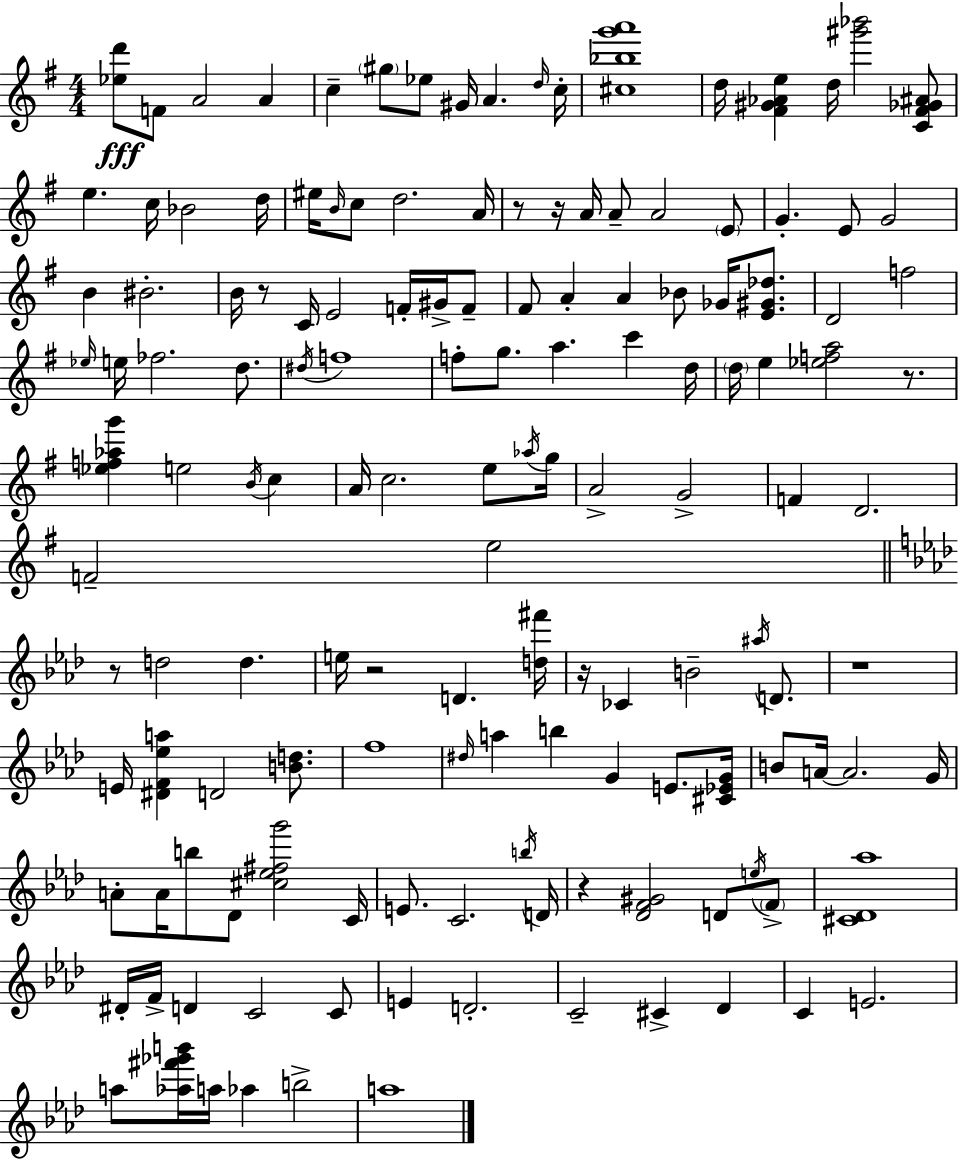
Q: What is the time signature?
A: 4/4